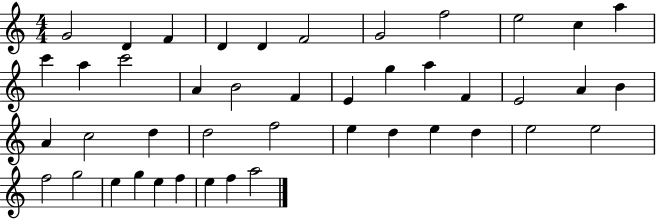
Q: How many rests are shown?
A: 0